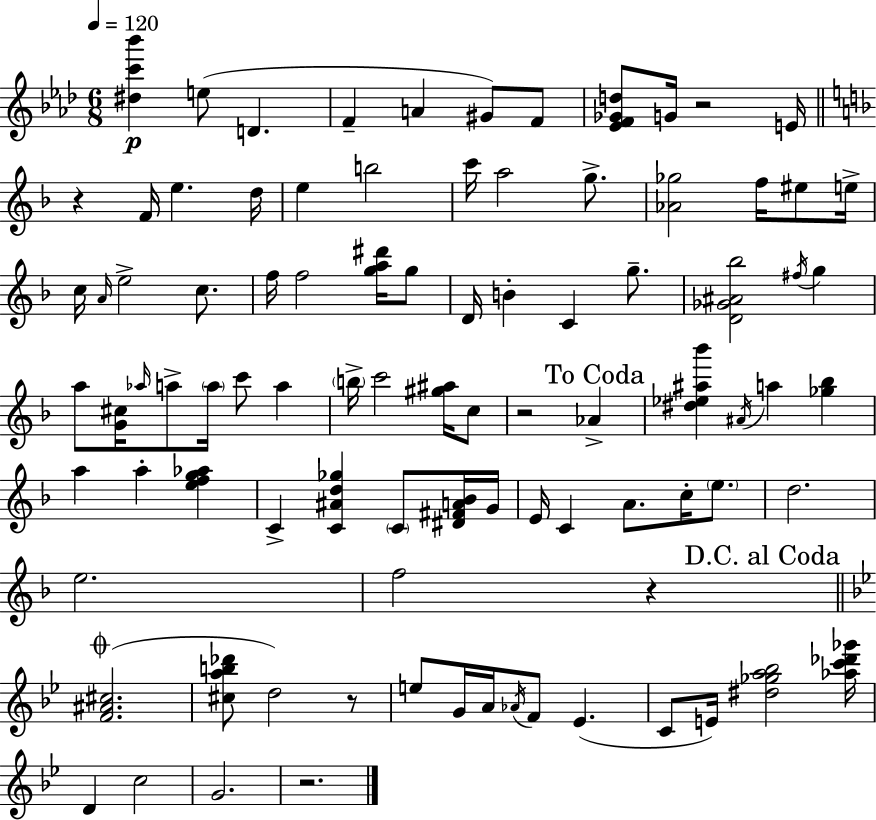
[D#5,C6,Bb6]/q E5/e D4/q. F4/q A4/q G#4/e F4/e [Eb4,F4,Gb4,D5]/e G4/s R/h E4/s R/q F4/s E5/q. D5/s E5/q B5/h C6/s A5/h G5/e. [Ab4,Gb5]/h F5/s E#5/e E5/s C5/s {A4/s} E5/h C5/e. F5/s F5/h [G5,A5,D#6]/s G5/e D4/s B4/q C4/q G5/e. [D4,Gb4,A#4,Bb5]/h {F#5/s} G5/q A5/e [G4,C#5]/s {Ab5/s} A5/e A5/s C6/e A5/q B5/s C6/h [G#5,A#5]/s C5/e R/h Ab4/q [D#5,Eb5,A#5,Bb6]/q {A#4/s} A5/q [Gb5,Bb5]/q A5/q A5/q [E5,F5,G5,Ab5]/q C4/q [C4,A#4,D5,Gb5]/q C4/e [D#4,F#4,A4,Bb4]/s G4/s E4/s C4/q A4/e. C5/s E5/e. D5/h. E5/h. F5/h R/q [F4,A#4,C#5]/h. [C#5,A5,B5,Db6]/e D5/h R/e E5/e G4/s A4/s {Ab4/s} F4/e Eb4/q. C4/e E4/s [D#5,Gb5,A5,Bb5]/h [Ab5,C6,Db6,Gb6]/s D4/q C5/h G4/h. R/h.